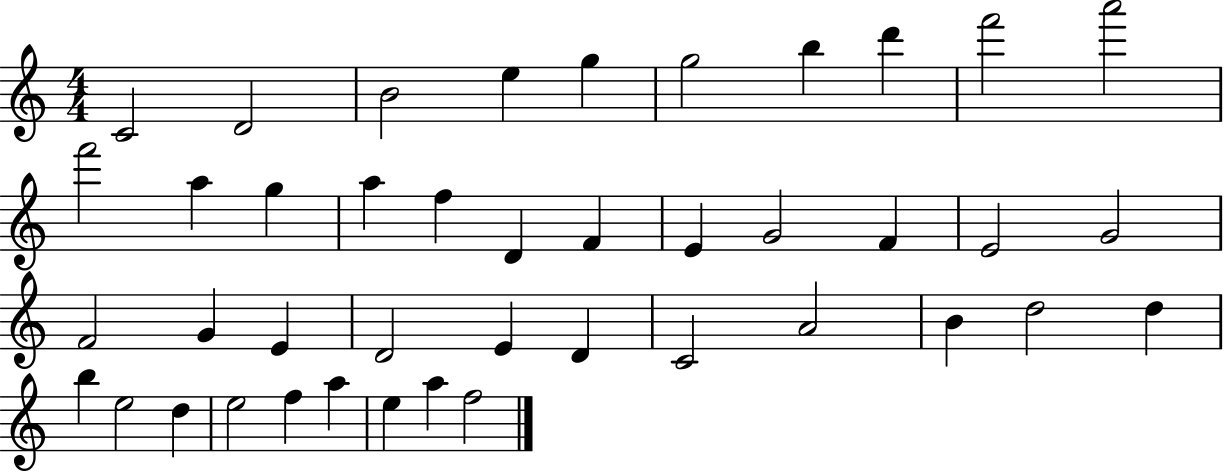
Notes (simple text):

C4/h D4/h B4/h E5/q G5/q G5/h B5/q D6/q F6/h A6/h F6/h A5/q G5/q A5/q F5/q D4/q F4/q E4/q G4/h F4/q E4/h G4/h F4/h G4/q E4/q D4/h E4/q D4/q C4/h A4/h B4/q D5/h D5/q B5/q E5/h D5/q E5/h F5/q A5/q E5/q A5/q F5/h